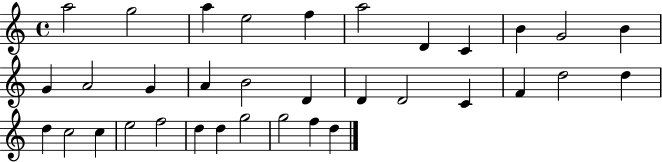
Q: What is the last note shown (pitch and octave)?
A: D5